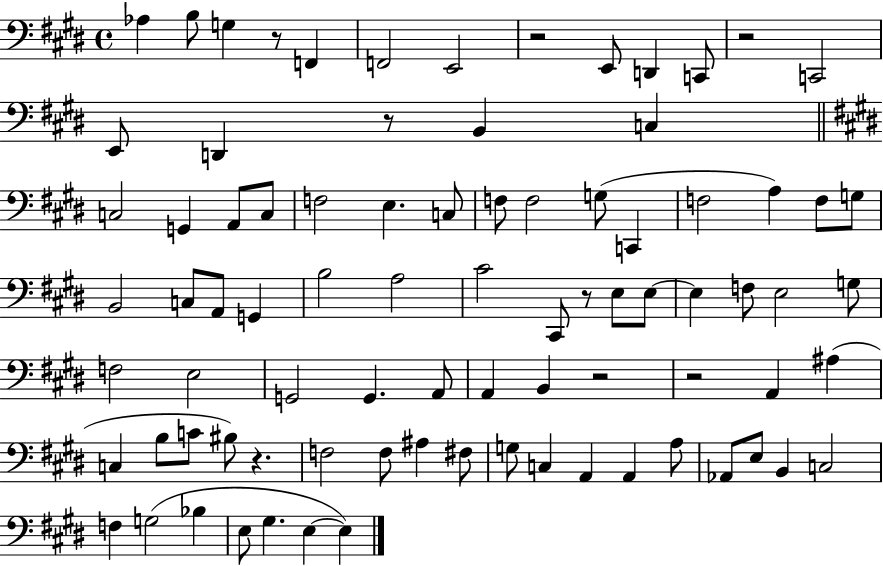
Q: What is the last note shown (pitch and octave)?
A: E3